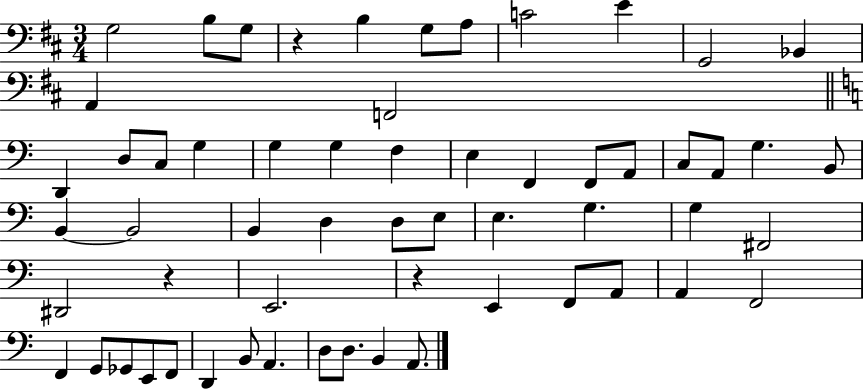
X:1
T:
M:3/4
L:1/8
K:D clef=bass
G,4 B, G, | z2 B,2 G, A, | =C4 E2 | G,,4 _B,,2 |
A,,2 =F,,4 ||
K:Am clef=bass
D,,2 D, C, G,2 | G,2 G,2 F,2 | E,2 F,,2 F,, A,, | C, A,, G,3 B,, |
B,,2- B,,4 | B,,2 D,2 D, E, | E,3 G,3 | G,2 ^F,,4 |
^D,,4 z2 | E,,6 | z2 E,,2 F,, A,, | A,,2 F,,4 |
F,,2 G,, _G,, E,, F,, | D,,2 B,, A,,3 | D, D,3/2 B,,2 A,,3/2 |]